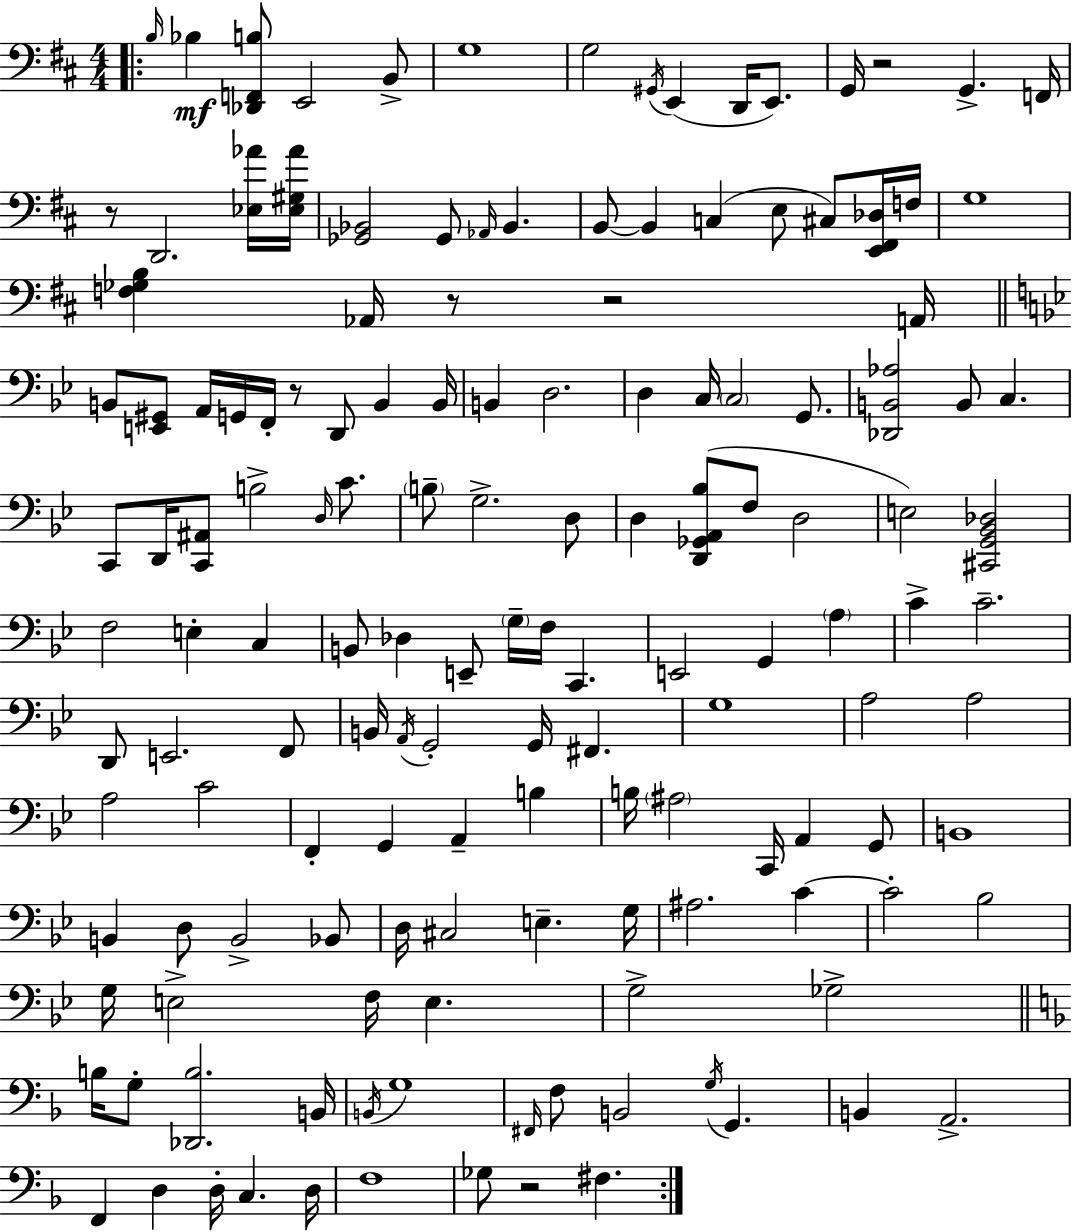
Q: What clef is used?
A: bass